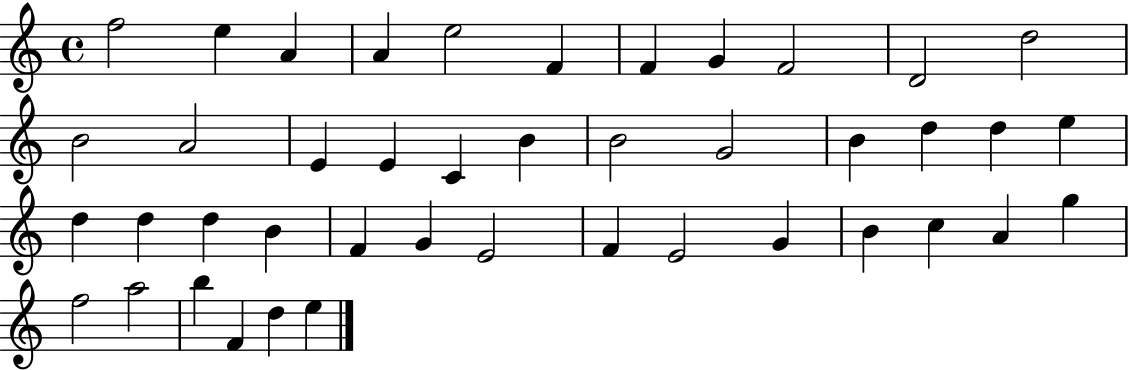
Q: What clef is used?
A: treble